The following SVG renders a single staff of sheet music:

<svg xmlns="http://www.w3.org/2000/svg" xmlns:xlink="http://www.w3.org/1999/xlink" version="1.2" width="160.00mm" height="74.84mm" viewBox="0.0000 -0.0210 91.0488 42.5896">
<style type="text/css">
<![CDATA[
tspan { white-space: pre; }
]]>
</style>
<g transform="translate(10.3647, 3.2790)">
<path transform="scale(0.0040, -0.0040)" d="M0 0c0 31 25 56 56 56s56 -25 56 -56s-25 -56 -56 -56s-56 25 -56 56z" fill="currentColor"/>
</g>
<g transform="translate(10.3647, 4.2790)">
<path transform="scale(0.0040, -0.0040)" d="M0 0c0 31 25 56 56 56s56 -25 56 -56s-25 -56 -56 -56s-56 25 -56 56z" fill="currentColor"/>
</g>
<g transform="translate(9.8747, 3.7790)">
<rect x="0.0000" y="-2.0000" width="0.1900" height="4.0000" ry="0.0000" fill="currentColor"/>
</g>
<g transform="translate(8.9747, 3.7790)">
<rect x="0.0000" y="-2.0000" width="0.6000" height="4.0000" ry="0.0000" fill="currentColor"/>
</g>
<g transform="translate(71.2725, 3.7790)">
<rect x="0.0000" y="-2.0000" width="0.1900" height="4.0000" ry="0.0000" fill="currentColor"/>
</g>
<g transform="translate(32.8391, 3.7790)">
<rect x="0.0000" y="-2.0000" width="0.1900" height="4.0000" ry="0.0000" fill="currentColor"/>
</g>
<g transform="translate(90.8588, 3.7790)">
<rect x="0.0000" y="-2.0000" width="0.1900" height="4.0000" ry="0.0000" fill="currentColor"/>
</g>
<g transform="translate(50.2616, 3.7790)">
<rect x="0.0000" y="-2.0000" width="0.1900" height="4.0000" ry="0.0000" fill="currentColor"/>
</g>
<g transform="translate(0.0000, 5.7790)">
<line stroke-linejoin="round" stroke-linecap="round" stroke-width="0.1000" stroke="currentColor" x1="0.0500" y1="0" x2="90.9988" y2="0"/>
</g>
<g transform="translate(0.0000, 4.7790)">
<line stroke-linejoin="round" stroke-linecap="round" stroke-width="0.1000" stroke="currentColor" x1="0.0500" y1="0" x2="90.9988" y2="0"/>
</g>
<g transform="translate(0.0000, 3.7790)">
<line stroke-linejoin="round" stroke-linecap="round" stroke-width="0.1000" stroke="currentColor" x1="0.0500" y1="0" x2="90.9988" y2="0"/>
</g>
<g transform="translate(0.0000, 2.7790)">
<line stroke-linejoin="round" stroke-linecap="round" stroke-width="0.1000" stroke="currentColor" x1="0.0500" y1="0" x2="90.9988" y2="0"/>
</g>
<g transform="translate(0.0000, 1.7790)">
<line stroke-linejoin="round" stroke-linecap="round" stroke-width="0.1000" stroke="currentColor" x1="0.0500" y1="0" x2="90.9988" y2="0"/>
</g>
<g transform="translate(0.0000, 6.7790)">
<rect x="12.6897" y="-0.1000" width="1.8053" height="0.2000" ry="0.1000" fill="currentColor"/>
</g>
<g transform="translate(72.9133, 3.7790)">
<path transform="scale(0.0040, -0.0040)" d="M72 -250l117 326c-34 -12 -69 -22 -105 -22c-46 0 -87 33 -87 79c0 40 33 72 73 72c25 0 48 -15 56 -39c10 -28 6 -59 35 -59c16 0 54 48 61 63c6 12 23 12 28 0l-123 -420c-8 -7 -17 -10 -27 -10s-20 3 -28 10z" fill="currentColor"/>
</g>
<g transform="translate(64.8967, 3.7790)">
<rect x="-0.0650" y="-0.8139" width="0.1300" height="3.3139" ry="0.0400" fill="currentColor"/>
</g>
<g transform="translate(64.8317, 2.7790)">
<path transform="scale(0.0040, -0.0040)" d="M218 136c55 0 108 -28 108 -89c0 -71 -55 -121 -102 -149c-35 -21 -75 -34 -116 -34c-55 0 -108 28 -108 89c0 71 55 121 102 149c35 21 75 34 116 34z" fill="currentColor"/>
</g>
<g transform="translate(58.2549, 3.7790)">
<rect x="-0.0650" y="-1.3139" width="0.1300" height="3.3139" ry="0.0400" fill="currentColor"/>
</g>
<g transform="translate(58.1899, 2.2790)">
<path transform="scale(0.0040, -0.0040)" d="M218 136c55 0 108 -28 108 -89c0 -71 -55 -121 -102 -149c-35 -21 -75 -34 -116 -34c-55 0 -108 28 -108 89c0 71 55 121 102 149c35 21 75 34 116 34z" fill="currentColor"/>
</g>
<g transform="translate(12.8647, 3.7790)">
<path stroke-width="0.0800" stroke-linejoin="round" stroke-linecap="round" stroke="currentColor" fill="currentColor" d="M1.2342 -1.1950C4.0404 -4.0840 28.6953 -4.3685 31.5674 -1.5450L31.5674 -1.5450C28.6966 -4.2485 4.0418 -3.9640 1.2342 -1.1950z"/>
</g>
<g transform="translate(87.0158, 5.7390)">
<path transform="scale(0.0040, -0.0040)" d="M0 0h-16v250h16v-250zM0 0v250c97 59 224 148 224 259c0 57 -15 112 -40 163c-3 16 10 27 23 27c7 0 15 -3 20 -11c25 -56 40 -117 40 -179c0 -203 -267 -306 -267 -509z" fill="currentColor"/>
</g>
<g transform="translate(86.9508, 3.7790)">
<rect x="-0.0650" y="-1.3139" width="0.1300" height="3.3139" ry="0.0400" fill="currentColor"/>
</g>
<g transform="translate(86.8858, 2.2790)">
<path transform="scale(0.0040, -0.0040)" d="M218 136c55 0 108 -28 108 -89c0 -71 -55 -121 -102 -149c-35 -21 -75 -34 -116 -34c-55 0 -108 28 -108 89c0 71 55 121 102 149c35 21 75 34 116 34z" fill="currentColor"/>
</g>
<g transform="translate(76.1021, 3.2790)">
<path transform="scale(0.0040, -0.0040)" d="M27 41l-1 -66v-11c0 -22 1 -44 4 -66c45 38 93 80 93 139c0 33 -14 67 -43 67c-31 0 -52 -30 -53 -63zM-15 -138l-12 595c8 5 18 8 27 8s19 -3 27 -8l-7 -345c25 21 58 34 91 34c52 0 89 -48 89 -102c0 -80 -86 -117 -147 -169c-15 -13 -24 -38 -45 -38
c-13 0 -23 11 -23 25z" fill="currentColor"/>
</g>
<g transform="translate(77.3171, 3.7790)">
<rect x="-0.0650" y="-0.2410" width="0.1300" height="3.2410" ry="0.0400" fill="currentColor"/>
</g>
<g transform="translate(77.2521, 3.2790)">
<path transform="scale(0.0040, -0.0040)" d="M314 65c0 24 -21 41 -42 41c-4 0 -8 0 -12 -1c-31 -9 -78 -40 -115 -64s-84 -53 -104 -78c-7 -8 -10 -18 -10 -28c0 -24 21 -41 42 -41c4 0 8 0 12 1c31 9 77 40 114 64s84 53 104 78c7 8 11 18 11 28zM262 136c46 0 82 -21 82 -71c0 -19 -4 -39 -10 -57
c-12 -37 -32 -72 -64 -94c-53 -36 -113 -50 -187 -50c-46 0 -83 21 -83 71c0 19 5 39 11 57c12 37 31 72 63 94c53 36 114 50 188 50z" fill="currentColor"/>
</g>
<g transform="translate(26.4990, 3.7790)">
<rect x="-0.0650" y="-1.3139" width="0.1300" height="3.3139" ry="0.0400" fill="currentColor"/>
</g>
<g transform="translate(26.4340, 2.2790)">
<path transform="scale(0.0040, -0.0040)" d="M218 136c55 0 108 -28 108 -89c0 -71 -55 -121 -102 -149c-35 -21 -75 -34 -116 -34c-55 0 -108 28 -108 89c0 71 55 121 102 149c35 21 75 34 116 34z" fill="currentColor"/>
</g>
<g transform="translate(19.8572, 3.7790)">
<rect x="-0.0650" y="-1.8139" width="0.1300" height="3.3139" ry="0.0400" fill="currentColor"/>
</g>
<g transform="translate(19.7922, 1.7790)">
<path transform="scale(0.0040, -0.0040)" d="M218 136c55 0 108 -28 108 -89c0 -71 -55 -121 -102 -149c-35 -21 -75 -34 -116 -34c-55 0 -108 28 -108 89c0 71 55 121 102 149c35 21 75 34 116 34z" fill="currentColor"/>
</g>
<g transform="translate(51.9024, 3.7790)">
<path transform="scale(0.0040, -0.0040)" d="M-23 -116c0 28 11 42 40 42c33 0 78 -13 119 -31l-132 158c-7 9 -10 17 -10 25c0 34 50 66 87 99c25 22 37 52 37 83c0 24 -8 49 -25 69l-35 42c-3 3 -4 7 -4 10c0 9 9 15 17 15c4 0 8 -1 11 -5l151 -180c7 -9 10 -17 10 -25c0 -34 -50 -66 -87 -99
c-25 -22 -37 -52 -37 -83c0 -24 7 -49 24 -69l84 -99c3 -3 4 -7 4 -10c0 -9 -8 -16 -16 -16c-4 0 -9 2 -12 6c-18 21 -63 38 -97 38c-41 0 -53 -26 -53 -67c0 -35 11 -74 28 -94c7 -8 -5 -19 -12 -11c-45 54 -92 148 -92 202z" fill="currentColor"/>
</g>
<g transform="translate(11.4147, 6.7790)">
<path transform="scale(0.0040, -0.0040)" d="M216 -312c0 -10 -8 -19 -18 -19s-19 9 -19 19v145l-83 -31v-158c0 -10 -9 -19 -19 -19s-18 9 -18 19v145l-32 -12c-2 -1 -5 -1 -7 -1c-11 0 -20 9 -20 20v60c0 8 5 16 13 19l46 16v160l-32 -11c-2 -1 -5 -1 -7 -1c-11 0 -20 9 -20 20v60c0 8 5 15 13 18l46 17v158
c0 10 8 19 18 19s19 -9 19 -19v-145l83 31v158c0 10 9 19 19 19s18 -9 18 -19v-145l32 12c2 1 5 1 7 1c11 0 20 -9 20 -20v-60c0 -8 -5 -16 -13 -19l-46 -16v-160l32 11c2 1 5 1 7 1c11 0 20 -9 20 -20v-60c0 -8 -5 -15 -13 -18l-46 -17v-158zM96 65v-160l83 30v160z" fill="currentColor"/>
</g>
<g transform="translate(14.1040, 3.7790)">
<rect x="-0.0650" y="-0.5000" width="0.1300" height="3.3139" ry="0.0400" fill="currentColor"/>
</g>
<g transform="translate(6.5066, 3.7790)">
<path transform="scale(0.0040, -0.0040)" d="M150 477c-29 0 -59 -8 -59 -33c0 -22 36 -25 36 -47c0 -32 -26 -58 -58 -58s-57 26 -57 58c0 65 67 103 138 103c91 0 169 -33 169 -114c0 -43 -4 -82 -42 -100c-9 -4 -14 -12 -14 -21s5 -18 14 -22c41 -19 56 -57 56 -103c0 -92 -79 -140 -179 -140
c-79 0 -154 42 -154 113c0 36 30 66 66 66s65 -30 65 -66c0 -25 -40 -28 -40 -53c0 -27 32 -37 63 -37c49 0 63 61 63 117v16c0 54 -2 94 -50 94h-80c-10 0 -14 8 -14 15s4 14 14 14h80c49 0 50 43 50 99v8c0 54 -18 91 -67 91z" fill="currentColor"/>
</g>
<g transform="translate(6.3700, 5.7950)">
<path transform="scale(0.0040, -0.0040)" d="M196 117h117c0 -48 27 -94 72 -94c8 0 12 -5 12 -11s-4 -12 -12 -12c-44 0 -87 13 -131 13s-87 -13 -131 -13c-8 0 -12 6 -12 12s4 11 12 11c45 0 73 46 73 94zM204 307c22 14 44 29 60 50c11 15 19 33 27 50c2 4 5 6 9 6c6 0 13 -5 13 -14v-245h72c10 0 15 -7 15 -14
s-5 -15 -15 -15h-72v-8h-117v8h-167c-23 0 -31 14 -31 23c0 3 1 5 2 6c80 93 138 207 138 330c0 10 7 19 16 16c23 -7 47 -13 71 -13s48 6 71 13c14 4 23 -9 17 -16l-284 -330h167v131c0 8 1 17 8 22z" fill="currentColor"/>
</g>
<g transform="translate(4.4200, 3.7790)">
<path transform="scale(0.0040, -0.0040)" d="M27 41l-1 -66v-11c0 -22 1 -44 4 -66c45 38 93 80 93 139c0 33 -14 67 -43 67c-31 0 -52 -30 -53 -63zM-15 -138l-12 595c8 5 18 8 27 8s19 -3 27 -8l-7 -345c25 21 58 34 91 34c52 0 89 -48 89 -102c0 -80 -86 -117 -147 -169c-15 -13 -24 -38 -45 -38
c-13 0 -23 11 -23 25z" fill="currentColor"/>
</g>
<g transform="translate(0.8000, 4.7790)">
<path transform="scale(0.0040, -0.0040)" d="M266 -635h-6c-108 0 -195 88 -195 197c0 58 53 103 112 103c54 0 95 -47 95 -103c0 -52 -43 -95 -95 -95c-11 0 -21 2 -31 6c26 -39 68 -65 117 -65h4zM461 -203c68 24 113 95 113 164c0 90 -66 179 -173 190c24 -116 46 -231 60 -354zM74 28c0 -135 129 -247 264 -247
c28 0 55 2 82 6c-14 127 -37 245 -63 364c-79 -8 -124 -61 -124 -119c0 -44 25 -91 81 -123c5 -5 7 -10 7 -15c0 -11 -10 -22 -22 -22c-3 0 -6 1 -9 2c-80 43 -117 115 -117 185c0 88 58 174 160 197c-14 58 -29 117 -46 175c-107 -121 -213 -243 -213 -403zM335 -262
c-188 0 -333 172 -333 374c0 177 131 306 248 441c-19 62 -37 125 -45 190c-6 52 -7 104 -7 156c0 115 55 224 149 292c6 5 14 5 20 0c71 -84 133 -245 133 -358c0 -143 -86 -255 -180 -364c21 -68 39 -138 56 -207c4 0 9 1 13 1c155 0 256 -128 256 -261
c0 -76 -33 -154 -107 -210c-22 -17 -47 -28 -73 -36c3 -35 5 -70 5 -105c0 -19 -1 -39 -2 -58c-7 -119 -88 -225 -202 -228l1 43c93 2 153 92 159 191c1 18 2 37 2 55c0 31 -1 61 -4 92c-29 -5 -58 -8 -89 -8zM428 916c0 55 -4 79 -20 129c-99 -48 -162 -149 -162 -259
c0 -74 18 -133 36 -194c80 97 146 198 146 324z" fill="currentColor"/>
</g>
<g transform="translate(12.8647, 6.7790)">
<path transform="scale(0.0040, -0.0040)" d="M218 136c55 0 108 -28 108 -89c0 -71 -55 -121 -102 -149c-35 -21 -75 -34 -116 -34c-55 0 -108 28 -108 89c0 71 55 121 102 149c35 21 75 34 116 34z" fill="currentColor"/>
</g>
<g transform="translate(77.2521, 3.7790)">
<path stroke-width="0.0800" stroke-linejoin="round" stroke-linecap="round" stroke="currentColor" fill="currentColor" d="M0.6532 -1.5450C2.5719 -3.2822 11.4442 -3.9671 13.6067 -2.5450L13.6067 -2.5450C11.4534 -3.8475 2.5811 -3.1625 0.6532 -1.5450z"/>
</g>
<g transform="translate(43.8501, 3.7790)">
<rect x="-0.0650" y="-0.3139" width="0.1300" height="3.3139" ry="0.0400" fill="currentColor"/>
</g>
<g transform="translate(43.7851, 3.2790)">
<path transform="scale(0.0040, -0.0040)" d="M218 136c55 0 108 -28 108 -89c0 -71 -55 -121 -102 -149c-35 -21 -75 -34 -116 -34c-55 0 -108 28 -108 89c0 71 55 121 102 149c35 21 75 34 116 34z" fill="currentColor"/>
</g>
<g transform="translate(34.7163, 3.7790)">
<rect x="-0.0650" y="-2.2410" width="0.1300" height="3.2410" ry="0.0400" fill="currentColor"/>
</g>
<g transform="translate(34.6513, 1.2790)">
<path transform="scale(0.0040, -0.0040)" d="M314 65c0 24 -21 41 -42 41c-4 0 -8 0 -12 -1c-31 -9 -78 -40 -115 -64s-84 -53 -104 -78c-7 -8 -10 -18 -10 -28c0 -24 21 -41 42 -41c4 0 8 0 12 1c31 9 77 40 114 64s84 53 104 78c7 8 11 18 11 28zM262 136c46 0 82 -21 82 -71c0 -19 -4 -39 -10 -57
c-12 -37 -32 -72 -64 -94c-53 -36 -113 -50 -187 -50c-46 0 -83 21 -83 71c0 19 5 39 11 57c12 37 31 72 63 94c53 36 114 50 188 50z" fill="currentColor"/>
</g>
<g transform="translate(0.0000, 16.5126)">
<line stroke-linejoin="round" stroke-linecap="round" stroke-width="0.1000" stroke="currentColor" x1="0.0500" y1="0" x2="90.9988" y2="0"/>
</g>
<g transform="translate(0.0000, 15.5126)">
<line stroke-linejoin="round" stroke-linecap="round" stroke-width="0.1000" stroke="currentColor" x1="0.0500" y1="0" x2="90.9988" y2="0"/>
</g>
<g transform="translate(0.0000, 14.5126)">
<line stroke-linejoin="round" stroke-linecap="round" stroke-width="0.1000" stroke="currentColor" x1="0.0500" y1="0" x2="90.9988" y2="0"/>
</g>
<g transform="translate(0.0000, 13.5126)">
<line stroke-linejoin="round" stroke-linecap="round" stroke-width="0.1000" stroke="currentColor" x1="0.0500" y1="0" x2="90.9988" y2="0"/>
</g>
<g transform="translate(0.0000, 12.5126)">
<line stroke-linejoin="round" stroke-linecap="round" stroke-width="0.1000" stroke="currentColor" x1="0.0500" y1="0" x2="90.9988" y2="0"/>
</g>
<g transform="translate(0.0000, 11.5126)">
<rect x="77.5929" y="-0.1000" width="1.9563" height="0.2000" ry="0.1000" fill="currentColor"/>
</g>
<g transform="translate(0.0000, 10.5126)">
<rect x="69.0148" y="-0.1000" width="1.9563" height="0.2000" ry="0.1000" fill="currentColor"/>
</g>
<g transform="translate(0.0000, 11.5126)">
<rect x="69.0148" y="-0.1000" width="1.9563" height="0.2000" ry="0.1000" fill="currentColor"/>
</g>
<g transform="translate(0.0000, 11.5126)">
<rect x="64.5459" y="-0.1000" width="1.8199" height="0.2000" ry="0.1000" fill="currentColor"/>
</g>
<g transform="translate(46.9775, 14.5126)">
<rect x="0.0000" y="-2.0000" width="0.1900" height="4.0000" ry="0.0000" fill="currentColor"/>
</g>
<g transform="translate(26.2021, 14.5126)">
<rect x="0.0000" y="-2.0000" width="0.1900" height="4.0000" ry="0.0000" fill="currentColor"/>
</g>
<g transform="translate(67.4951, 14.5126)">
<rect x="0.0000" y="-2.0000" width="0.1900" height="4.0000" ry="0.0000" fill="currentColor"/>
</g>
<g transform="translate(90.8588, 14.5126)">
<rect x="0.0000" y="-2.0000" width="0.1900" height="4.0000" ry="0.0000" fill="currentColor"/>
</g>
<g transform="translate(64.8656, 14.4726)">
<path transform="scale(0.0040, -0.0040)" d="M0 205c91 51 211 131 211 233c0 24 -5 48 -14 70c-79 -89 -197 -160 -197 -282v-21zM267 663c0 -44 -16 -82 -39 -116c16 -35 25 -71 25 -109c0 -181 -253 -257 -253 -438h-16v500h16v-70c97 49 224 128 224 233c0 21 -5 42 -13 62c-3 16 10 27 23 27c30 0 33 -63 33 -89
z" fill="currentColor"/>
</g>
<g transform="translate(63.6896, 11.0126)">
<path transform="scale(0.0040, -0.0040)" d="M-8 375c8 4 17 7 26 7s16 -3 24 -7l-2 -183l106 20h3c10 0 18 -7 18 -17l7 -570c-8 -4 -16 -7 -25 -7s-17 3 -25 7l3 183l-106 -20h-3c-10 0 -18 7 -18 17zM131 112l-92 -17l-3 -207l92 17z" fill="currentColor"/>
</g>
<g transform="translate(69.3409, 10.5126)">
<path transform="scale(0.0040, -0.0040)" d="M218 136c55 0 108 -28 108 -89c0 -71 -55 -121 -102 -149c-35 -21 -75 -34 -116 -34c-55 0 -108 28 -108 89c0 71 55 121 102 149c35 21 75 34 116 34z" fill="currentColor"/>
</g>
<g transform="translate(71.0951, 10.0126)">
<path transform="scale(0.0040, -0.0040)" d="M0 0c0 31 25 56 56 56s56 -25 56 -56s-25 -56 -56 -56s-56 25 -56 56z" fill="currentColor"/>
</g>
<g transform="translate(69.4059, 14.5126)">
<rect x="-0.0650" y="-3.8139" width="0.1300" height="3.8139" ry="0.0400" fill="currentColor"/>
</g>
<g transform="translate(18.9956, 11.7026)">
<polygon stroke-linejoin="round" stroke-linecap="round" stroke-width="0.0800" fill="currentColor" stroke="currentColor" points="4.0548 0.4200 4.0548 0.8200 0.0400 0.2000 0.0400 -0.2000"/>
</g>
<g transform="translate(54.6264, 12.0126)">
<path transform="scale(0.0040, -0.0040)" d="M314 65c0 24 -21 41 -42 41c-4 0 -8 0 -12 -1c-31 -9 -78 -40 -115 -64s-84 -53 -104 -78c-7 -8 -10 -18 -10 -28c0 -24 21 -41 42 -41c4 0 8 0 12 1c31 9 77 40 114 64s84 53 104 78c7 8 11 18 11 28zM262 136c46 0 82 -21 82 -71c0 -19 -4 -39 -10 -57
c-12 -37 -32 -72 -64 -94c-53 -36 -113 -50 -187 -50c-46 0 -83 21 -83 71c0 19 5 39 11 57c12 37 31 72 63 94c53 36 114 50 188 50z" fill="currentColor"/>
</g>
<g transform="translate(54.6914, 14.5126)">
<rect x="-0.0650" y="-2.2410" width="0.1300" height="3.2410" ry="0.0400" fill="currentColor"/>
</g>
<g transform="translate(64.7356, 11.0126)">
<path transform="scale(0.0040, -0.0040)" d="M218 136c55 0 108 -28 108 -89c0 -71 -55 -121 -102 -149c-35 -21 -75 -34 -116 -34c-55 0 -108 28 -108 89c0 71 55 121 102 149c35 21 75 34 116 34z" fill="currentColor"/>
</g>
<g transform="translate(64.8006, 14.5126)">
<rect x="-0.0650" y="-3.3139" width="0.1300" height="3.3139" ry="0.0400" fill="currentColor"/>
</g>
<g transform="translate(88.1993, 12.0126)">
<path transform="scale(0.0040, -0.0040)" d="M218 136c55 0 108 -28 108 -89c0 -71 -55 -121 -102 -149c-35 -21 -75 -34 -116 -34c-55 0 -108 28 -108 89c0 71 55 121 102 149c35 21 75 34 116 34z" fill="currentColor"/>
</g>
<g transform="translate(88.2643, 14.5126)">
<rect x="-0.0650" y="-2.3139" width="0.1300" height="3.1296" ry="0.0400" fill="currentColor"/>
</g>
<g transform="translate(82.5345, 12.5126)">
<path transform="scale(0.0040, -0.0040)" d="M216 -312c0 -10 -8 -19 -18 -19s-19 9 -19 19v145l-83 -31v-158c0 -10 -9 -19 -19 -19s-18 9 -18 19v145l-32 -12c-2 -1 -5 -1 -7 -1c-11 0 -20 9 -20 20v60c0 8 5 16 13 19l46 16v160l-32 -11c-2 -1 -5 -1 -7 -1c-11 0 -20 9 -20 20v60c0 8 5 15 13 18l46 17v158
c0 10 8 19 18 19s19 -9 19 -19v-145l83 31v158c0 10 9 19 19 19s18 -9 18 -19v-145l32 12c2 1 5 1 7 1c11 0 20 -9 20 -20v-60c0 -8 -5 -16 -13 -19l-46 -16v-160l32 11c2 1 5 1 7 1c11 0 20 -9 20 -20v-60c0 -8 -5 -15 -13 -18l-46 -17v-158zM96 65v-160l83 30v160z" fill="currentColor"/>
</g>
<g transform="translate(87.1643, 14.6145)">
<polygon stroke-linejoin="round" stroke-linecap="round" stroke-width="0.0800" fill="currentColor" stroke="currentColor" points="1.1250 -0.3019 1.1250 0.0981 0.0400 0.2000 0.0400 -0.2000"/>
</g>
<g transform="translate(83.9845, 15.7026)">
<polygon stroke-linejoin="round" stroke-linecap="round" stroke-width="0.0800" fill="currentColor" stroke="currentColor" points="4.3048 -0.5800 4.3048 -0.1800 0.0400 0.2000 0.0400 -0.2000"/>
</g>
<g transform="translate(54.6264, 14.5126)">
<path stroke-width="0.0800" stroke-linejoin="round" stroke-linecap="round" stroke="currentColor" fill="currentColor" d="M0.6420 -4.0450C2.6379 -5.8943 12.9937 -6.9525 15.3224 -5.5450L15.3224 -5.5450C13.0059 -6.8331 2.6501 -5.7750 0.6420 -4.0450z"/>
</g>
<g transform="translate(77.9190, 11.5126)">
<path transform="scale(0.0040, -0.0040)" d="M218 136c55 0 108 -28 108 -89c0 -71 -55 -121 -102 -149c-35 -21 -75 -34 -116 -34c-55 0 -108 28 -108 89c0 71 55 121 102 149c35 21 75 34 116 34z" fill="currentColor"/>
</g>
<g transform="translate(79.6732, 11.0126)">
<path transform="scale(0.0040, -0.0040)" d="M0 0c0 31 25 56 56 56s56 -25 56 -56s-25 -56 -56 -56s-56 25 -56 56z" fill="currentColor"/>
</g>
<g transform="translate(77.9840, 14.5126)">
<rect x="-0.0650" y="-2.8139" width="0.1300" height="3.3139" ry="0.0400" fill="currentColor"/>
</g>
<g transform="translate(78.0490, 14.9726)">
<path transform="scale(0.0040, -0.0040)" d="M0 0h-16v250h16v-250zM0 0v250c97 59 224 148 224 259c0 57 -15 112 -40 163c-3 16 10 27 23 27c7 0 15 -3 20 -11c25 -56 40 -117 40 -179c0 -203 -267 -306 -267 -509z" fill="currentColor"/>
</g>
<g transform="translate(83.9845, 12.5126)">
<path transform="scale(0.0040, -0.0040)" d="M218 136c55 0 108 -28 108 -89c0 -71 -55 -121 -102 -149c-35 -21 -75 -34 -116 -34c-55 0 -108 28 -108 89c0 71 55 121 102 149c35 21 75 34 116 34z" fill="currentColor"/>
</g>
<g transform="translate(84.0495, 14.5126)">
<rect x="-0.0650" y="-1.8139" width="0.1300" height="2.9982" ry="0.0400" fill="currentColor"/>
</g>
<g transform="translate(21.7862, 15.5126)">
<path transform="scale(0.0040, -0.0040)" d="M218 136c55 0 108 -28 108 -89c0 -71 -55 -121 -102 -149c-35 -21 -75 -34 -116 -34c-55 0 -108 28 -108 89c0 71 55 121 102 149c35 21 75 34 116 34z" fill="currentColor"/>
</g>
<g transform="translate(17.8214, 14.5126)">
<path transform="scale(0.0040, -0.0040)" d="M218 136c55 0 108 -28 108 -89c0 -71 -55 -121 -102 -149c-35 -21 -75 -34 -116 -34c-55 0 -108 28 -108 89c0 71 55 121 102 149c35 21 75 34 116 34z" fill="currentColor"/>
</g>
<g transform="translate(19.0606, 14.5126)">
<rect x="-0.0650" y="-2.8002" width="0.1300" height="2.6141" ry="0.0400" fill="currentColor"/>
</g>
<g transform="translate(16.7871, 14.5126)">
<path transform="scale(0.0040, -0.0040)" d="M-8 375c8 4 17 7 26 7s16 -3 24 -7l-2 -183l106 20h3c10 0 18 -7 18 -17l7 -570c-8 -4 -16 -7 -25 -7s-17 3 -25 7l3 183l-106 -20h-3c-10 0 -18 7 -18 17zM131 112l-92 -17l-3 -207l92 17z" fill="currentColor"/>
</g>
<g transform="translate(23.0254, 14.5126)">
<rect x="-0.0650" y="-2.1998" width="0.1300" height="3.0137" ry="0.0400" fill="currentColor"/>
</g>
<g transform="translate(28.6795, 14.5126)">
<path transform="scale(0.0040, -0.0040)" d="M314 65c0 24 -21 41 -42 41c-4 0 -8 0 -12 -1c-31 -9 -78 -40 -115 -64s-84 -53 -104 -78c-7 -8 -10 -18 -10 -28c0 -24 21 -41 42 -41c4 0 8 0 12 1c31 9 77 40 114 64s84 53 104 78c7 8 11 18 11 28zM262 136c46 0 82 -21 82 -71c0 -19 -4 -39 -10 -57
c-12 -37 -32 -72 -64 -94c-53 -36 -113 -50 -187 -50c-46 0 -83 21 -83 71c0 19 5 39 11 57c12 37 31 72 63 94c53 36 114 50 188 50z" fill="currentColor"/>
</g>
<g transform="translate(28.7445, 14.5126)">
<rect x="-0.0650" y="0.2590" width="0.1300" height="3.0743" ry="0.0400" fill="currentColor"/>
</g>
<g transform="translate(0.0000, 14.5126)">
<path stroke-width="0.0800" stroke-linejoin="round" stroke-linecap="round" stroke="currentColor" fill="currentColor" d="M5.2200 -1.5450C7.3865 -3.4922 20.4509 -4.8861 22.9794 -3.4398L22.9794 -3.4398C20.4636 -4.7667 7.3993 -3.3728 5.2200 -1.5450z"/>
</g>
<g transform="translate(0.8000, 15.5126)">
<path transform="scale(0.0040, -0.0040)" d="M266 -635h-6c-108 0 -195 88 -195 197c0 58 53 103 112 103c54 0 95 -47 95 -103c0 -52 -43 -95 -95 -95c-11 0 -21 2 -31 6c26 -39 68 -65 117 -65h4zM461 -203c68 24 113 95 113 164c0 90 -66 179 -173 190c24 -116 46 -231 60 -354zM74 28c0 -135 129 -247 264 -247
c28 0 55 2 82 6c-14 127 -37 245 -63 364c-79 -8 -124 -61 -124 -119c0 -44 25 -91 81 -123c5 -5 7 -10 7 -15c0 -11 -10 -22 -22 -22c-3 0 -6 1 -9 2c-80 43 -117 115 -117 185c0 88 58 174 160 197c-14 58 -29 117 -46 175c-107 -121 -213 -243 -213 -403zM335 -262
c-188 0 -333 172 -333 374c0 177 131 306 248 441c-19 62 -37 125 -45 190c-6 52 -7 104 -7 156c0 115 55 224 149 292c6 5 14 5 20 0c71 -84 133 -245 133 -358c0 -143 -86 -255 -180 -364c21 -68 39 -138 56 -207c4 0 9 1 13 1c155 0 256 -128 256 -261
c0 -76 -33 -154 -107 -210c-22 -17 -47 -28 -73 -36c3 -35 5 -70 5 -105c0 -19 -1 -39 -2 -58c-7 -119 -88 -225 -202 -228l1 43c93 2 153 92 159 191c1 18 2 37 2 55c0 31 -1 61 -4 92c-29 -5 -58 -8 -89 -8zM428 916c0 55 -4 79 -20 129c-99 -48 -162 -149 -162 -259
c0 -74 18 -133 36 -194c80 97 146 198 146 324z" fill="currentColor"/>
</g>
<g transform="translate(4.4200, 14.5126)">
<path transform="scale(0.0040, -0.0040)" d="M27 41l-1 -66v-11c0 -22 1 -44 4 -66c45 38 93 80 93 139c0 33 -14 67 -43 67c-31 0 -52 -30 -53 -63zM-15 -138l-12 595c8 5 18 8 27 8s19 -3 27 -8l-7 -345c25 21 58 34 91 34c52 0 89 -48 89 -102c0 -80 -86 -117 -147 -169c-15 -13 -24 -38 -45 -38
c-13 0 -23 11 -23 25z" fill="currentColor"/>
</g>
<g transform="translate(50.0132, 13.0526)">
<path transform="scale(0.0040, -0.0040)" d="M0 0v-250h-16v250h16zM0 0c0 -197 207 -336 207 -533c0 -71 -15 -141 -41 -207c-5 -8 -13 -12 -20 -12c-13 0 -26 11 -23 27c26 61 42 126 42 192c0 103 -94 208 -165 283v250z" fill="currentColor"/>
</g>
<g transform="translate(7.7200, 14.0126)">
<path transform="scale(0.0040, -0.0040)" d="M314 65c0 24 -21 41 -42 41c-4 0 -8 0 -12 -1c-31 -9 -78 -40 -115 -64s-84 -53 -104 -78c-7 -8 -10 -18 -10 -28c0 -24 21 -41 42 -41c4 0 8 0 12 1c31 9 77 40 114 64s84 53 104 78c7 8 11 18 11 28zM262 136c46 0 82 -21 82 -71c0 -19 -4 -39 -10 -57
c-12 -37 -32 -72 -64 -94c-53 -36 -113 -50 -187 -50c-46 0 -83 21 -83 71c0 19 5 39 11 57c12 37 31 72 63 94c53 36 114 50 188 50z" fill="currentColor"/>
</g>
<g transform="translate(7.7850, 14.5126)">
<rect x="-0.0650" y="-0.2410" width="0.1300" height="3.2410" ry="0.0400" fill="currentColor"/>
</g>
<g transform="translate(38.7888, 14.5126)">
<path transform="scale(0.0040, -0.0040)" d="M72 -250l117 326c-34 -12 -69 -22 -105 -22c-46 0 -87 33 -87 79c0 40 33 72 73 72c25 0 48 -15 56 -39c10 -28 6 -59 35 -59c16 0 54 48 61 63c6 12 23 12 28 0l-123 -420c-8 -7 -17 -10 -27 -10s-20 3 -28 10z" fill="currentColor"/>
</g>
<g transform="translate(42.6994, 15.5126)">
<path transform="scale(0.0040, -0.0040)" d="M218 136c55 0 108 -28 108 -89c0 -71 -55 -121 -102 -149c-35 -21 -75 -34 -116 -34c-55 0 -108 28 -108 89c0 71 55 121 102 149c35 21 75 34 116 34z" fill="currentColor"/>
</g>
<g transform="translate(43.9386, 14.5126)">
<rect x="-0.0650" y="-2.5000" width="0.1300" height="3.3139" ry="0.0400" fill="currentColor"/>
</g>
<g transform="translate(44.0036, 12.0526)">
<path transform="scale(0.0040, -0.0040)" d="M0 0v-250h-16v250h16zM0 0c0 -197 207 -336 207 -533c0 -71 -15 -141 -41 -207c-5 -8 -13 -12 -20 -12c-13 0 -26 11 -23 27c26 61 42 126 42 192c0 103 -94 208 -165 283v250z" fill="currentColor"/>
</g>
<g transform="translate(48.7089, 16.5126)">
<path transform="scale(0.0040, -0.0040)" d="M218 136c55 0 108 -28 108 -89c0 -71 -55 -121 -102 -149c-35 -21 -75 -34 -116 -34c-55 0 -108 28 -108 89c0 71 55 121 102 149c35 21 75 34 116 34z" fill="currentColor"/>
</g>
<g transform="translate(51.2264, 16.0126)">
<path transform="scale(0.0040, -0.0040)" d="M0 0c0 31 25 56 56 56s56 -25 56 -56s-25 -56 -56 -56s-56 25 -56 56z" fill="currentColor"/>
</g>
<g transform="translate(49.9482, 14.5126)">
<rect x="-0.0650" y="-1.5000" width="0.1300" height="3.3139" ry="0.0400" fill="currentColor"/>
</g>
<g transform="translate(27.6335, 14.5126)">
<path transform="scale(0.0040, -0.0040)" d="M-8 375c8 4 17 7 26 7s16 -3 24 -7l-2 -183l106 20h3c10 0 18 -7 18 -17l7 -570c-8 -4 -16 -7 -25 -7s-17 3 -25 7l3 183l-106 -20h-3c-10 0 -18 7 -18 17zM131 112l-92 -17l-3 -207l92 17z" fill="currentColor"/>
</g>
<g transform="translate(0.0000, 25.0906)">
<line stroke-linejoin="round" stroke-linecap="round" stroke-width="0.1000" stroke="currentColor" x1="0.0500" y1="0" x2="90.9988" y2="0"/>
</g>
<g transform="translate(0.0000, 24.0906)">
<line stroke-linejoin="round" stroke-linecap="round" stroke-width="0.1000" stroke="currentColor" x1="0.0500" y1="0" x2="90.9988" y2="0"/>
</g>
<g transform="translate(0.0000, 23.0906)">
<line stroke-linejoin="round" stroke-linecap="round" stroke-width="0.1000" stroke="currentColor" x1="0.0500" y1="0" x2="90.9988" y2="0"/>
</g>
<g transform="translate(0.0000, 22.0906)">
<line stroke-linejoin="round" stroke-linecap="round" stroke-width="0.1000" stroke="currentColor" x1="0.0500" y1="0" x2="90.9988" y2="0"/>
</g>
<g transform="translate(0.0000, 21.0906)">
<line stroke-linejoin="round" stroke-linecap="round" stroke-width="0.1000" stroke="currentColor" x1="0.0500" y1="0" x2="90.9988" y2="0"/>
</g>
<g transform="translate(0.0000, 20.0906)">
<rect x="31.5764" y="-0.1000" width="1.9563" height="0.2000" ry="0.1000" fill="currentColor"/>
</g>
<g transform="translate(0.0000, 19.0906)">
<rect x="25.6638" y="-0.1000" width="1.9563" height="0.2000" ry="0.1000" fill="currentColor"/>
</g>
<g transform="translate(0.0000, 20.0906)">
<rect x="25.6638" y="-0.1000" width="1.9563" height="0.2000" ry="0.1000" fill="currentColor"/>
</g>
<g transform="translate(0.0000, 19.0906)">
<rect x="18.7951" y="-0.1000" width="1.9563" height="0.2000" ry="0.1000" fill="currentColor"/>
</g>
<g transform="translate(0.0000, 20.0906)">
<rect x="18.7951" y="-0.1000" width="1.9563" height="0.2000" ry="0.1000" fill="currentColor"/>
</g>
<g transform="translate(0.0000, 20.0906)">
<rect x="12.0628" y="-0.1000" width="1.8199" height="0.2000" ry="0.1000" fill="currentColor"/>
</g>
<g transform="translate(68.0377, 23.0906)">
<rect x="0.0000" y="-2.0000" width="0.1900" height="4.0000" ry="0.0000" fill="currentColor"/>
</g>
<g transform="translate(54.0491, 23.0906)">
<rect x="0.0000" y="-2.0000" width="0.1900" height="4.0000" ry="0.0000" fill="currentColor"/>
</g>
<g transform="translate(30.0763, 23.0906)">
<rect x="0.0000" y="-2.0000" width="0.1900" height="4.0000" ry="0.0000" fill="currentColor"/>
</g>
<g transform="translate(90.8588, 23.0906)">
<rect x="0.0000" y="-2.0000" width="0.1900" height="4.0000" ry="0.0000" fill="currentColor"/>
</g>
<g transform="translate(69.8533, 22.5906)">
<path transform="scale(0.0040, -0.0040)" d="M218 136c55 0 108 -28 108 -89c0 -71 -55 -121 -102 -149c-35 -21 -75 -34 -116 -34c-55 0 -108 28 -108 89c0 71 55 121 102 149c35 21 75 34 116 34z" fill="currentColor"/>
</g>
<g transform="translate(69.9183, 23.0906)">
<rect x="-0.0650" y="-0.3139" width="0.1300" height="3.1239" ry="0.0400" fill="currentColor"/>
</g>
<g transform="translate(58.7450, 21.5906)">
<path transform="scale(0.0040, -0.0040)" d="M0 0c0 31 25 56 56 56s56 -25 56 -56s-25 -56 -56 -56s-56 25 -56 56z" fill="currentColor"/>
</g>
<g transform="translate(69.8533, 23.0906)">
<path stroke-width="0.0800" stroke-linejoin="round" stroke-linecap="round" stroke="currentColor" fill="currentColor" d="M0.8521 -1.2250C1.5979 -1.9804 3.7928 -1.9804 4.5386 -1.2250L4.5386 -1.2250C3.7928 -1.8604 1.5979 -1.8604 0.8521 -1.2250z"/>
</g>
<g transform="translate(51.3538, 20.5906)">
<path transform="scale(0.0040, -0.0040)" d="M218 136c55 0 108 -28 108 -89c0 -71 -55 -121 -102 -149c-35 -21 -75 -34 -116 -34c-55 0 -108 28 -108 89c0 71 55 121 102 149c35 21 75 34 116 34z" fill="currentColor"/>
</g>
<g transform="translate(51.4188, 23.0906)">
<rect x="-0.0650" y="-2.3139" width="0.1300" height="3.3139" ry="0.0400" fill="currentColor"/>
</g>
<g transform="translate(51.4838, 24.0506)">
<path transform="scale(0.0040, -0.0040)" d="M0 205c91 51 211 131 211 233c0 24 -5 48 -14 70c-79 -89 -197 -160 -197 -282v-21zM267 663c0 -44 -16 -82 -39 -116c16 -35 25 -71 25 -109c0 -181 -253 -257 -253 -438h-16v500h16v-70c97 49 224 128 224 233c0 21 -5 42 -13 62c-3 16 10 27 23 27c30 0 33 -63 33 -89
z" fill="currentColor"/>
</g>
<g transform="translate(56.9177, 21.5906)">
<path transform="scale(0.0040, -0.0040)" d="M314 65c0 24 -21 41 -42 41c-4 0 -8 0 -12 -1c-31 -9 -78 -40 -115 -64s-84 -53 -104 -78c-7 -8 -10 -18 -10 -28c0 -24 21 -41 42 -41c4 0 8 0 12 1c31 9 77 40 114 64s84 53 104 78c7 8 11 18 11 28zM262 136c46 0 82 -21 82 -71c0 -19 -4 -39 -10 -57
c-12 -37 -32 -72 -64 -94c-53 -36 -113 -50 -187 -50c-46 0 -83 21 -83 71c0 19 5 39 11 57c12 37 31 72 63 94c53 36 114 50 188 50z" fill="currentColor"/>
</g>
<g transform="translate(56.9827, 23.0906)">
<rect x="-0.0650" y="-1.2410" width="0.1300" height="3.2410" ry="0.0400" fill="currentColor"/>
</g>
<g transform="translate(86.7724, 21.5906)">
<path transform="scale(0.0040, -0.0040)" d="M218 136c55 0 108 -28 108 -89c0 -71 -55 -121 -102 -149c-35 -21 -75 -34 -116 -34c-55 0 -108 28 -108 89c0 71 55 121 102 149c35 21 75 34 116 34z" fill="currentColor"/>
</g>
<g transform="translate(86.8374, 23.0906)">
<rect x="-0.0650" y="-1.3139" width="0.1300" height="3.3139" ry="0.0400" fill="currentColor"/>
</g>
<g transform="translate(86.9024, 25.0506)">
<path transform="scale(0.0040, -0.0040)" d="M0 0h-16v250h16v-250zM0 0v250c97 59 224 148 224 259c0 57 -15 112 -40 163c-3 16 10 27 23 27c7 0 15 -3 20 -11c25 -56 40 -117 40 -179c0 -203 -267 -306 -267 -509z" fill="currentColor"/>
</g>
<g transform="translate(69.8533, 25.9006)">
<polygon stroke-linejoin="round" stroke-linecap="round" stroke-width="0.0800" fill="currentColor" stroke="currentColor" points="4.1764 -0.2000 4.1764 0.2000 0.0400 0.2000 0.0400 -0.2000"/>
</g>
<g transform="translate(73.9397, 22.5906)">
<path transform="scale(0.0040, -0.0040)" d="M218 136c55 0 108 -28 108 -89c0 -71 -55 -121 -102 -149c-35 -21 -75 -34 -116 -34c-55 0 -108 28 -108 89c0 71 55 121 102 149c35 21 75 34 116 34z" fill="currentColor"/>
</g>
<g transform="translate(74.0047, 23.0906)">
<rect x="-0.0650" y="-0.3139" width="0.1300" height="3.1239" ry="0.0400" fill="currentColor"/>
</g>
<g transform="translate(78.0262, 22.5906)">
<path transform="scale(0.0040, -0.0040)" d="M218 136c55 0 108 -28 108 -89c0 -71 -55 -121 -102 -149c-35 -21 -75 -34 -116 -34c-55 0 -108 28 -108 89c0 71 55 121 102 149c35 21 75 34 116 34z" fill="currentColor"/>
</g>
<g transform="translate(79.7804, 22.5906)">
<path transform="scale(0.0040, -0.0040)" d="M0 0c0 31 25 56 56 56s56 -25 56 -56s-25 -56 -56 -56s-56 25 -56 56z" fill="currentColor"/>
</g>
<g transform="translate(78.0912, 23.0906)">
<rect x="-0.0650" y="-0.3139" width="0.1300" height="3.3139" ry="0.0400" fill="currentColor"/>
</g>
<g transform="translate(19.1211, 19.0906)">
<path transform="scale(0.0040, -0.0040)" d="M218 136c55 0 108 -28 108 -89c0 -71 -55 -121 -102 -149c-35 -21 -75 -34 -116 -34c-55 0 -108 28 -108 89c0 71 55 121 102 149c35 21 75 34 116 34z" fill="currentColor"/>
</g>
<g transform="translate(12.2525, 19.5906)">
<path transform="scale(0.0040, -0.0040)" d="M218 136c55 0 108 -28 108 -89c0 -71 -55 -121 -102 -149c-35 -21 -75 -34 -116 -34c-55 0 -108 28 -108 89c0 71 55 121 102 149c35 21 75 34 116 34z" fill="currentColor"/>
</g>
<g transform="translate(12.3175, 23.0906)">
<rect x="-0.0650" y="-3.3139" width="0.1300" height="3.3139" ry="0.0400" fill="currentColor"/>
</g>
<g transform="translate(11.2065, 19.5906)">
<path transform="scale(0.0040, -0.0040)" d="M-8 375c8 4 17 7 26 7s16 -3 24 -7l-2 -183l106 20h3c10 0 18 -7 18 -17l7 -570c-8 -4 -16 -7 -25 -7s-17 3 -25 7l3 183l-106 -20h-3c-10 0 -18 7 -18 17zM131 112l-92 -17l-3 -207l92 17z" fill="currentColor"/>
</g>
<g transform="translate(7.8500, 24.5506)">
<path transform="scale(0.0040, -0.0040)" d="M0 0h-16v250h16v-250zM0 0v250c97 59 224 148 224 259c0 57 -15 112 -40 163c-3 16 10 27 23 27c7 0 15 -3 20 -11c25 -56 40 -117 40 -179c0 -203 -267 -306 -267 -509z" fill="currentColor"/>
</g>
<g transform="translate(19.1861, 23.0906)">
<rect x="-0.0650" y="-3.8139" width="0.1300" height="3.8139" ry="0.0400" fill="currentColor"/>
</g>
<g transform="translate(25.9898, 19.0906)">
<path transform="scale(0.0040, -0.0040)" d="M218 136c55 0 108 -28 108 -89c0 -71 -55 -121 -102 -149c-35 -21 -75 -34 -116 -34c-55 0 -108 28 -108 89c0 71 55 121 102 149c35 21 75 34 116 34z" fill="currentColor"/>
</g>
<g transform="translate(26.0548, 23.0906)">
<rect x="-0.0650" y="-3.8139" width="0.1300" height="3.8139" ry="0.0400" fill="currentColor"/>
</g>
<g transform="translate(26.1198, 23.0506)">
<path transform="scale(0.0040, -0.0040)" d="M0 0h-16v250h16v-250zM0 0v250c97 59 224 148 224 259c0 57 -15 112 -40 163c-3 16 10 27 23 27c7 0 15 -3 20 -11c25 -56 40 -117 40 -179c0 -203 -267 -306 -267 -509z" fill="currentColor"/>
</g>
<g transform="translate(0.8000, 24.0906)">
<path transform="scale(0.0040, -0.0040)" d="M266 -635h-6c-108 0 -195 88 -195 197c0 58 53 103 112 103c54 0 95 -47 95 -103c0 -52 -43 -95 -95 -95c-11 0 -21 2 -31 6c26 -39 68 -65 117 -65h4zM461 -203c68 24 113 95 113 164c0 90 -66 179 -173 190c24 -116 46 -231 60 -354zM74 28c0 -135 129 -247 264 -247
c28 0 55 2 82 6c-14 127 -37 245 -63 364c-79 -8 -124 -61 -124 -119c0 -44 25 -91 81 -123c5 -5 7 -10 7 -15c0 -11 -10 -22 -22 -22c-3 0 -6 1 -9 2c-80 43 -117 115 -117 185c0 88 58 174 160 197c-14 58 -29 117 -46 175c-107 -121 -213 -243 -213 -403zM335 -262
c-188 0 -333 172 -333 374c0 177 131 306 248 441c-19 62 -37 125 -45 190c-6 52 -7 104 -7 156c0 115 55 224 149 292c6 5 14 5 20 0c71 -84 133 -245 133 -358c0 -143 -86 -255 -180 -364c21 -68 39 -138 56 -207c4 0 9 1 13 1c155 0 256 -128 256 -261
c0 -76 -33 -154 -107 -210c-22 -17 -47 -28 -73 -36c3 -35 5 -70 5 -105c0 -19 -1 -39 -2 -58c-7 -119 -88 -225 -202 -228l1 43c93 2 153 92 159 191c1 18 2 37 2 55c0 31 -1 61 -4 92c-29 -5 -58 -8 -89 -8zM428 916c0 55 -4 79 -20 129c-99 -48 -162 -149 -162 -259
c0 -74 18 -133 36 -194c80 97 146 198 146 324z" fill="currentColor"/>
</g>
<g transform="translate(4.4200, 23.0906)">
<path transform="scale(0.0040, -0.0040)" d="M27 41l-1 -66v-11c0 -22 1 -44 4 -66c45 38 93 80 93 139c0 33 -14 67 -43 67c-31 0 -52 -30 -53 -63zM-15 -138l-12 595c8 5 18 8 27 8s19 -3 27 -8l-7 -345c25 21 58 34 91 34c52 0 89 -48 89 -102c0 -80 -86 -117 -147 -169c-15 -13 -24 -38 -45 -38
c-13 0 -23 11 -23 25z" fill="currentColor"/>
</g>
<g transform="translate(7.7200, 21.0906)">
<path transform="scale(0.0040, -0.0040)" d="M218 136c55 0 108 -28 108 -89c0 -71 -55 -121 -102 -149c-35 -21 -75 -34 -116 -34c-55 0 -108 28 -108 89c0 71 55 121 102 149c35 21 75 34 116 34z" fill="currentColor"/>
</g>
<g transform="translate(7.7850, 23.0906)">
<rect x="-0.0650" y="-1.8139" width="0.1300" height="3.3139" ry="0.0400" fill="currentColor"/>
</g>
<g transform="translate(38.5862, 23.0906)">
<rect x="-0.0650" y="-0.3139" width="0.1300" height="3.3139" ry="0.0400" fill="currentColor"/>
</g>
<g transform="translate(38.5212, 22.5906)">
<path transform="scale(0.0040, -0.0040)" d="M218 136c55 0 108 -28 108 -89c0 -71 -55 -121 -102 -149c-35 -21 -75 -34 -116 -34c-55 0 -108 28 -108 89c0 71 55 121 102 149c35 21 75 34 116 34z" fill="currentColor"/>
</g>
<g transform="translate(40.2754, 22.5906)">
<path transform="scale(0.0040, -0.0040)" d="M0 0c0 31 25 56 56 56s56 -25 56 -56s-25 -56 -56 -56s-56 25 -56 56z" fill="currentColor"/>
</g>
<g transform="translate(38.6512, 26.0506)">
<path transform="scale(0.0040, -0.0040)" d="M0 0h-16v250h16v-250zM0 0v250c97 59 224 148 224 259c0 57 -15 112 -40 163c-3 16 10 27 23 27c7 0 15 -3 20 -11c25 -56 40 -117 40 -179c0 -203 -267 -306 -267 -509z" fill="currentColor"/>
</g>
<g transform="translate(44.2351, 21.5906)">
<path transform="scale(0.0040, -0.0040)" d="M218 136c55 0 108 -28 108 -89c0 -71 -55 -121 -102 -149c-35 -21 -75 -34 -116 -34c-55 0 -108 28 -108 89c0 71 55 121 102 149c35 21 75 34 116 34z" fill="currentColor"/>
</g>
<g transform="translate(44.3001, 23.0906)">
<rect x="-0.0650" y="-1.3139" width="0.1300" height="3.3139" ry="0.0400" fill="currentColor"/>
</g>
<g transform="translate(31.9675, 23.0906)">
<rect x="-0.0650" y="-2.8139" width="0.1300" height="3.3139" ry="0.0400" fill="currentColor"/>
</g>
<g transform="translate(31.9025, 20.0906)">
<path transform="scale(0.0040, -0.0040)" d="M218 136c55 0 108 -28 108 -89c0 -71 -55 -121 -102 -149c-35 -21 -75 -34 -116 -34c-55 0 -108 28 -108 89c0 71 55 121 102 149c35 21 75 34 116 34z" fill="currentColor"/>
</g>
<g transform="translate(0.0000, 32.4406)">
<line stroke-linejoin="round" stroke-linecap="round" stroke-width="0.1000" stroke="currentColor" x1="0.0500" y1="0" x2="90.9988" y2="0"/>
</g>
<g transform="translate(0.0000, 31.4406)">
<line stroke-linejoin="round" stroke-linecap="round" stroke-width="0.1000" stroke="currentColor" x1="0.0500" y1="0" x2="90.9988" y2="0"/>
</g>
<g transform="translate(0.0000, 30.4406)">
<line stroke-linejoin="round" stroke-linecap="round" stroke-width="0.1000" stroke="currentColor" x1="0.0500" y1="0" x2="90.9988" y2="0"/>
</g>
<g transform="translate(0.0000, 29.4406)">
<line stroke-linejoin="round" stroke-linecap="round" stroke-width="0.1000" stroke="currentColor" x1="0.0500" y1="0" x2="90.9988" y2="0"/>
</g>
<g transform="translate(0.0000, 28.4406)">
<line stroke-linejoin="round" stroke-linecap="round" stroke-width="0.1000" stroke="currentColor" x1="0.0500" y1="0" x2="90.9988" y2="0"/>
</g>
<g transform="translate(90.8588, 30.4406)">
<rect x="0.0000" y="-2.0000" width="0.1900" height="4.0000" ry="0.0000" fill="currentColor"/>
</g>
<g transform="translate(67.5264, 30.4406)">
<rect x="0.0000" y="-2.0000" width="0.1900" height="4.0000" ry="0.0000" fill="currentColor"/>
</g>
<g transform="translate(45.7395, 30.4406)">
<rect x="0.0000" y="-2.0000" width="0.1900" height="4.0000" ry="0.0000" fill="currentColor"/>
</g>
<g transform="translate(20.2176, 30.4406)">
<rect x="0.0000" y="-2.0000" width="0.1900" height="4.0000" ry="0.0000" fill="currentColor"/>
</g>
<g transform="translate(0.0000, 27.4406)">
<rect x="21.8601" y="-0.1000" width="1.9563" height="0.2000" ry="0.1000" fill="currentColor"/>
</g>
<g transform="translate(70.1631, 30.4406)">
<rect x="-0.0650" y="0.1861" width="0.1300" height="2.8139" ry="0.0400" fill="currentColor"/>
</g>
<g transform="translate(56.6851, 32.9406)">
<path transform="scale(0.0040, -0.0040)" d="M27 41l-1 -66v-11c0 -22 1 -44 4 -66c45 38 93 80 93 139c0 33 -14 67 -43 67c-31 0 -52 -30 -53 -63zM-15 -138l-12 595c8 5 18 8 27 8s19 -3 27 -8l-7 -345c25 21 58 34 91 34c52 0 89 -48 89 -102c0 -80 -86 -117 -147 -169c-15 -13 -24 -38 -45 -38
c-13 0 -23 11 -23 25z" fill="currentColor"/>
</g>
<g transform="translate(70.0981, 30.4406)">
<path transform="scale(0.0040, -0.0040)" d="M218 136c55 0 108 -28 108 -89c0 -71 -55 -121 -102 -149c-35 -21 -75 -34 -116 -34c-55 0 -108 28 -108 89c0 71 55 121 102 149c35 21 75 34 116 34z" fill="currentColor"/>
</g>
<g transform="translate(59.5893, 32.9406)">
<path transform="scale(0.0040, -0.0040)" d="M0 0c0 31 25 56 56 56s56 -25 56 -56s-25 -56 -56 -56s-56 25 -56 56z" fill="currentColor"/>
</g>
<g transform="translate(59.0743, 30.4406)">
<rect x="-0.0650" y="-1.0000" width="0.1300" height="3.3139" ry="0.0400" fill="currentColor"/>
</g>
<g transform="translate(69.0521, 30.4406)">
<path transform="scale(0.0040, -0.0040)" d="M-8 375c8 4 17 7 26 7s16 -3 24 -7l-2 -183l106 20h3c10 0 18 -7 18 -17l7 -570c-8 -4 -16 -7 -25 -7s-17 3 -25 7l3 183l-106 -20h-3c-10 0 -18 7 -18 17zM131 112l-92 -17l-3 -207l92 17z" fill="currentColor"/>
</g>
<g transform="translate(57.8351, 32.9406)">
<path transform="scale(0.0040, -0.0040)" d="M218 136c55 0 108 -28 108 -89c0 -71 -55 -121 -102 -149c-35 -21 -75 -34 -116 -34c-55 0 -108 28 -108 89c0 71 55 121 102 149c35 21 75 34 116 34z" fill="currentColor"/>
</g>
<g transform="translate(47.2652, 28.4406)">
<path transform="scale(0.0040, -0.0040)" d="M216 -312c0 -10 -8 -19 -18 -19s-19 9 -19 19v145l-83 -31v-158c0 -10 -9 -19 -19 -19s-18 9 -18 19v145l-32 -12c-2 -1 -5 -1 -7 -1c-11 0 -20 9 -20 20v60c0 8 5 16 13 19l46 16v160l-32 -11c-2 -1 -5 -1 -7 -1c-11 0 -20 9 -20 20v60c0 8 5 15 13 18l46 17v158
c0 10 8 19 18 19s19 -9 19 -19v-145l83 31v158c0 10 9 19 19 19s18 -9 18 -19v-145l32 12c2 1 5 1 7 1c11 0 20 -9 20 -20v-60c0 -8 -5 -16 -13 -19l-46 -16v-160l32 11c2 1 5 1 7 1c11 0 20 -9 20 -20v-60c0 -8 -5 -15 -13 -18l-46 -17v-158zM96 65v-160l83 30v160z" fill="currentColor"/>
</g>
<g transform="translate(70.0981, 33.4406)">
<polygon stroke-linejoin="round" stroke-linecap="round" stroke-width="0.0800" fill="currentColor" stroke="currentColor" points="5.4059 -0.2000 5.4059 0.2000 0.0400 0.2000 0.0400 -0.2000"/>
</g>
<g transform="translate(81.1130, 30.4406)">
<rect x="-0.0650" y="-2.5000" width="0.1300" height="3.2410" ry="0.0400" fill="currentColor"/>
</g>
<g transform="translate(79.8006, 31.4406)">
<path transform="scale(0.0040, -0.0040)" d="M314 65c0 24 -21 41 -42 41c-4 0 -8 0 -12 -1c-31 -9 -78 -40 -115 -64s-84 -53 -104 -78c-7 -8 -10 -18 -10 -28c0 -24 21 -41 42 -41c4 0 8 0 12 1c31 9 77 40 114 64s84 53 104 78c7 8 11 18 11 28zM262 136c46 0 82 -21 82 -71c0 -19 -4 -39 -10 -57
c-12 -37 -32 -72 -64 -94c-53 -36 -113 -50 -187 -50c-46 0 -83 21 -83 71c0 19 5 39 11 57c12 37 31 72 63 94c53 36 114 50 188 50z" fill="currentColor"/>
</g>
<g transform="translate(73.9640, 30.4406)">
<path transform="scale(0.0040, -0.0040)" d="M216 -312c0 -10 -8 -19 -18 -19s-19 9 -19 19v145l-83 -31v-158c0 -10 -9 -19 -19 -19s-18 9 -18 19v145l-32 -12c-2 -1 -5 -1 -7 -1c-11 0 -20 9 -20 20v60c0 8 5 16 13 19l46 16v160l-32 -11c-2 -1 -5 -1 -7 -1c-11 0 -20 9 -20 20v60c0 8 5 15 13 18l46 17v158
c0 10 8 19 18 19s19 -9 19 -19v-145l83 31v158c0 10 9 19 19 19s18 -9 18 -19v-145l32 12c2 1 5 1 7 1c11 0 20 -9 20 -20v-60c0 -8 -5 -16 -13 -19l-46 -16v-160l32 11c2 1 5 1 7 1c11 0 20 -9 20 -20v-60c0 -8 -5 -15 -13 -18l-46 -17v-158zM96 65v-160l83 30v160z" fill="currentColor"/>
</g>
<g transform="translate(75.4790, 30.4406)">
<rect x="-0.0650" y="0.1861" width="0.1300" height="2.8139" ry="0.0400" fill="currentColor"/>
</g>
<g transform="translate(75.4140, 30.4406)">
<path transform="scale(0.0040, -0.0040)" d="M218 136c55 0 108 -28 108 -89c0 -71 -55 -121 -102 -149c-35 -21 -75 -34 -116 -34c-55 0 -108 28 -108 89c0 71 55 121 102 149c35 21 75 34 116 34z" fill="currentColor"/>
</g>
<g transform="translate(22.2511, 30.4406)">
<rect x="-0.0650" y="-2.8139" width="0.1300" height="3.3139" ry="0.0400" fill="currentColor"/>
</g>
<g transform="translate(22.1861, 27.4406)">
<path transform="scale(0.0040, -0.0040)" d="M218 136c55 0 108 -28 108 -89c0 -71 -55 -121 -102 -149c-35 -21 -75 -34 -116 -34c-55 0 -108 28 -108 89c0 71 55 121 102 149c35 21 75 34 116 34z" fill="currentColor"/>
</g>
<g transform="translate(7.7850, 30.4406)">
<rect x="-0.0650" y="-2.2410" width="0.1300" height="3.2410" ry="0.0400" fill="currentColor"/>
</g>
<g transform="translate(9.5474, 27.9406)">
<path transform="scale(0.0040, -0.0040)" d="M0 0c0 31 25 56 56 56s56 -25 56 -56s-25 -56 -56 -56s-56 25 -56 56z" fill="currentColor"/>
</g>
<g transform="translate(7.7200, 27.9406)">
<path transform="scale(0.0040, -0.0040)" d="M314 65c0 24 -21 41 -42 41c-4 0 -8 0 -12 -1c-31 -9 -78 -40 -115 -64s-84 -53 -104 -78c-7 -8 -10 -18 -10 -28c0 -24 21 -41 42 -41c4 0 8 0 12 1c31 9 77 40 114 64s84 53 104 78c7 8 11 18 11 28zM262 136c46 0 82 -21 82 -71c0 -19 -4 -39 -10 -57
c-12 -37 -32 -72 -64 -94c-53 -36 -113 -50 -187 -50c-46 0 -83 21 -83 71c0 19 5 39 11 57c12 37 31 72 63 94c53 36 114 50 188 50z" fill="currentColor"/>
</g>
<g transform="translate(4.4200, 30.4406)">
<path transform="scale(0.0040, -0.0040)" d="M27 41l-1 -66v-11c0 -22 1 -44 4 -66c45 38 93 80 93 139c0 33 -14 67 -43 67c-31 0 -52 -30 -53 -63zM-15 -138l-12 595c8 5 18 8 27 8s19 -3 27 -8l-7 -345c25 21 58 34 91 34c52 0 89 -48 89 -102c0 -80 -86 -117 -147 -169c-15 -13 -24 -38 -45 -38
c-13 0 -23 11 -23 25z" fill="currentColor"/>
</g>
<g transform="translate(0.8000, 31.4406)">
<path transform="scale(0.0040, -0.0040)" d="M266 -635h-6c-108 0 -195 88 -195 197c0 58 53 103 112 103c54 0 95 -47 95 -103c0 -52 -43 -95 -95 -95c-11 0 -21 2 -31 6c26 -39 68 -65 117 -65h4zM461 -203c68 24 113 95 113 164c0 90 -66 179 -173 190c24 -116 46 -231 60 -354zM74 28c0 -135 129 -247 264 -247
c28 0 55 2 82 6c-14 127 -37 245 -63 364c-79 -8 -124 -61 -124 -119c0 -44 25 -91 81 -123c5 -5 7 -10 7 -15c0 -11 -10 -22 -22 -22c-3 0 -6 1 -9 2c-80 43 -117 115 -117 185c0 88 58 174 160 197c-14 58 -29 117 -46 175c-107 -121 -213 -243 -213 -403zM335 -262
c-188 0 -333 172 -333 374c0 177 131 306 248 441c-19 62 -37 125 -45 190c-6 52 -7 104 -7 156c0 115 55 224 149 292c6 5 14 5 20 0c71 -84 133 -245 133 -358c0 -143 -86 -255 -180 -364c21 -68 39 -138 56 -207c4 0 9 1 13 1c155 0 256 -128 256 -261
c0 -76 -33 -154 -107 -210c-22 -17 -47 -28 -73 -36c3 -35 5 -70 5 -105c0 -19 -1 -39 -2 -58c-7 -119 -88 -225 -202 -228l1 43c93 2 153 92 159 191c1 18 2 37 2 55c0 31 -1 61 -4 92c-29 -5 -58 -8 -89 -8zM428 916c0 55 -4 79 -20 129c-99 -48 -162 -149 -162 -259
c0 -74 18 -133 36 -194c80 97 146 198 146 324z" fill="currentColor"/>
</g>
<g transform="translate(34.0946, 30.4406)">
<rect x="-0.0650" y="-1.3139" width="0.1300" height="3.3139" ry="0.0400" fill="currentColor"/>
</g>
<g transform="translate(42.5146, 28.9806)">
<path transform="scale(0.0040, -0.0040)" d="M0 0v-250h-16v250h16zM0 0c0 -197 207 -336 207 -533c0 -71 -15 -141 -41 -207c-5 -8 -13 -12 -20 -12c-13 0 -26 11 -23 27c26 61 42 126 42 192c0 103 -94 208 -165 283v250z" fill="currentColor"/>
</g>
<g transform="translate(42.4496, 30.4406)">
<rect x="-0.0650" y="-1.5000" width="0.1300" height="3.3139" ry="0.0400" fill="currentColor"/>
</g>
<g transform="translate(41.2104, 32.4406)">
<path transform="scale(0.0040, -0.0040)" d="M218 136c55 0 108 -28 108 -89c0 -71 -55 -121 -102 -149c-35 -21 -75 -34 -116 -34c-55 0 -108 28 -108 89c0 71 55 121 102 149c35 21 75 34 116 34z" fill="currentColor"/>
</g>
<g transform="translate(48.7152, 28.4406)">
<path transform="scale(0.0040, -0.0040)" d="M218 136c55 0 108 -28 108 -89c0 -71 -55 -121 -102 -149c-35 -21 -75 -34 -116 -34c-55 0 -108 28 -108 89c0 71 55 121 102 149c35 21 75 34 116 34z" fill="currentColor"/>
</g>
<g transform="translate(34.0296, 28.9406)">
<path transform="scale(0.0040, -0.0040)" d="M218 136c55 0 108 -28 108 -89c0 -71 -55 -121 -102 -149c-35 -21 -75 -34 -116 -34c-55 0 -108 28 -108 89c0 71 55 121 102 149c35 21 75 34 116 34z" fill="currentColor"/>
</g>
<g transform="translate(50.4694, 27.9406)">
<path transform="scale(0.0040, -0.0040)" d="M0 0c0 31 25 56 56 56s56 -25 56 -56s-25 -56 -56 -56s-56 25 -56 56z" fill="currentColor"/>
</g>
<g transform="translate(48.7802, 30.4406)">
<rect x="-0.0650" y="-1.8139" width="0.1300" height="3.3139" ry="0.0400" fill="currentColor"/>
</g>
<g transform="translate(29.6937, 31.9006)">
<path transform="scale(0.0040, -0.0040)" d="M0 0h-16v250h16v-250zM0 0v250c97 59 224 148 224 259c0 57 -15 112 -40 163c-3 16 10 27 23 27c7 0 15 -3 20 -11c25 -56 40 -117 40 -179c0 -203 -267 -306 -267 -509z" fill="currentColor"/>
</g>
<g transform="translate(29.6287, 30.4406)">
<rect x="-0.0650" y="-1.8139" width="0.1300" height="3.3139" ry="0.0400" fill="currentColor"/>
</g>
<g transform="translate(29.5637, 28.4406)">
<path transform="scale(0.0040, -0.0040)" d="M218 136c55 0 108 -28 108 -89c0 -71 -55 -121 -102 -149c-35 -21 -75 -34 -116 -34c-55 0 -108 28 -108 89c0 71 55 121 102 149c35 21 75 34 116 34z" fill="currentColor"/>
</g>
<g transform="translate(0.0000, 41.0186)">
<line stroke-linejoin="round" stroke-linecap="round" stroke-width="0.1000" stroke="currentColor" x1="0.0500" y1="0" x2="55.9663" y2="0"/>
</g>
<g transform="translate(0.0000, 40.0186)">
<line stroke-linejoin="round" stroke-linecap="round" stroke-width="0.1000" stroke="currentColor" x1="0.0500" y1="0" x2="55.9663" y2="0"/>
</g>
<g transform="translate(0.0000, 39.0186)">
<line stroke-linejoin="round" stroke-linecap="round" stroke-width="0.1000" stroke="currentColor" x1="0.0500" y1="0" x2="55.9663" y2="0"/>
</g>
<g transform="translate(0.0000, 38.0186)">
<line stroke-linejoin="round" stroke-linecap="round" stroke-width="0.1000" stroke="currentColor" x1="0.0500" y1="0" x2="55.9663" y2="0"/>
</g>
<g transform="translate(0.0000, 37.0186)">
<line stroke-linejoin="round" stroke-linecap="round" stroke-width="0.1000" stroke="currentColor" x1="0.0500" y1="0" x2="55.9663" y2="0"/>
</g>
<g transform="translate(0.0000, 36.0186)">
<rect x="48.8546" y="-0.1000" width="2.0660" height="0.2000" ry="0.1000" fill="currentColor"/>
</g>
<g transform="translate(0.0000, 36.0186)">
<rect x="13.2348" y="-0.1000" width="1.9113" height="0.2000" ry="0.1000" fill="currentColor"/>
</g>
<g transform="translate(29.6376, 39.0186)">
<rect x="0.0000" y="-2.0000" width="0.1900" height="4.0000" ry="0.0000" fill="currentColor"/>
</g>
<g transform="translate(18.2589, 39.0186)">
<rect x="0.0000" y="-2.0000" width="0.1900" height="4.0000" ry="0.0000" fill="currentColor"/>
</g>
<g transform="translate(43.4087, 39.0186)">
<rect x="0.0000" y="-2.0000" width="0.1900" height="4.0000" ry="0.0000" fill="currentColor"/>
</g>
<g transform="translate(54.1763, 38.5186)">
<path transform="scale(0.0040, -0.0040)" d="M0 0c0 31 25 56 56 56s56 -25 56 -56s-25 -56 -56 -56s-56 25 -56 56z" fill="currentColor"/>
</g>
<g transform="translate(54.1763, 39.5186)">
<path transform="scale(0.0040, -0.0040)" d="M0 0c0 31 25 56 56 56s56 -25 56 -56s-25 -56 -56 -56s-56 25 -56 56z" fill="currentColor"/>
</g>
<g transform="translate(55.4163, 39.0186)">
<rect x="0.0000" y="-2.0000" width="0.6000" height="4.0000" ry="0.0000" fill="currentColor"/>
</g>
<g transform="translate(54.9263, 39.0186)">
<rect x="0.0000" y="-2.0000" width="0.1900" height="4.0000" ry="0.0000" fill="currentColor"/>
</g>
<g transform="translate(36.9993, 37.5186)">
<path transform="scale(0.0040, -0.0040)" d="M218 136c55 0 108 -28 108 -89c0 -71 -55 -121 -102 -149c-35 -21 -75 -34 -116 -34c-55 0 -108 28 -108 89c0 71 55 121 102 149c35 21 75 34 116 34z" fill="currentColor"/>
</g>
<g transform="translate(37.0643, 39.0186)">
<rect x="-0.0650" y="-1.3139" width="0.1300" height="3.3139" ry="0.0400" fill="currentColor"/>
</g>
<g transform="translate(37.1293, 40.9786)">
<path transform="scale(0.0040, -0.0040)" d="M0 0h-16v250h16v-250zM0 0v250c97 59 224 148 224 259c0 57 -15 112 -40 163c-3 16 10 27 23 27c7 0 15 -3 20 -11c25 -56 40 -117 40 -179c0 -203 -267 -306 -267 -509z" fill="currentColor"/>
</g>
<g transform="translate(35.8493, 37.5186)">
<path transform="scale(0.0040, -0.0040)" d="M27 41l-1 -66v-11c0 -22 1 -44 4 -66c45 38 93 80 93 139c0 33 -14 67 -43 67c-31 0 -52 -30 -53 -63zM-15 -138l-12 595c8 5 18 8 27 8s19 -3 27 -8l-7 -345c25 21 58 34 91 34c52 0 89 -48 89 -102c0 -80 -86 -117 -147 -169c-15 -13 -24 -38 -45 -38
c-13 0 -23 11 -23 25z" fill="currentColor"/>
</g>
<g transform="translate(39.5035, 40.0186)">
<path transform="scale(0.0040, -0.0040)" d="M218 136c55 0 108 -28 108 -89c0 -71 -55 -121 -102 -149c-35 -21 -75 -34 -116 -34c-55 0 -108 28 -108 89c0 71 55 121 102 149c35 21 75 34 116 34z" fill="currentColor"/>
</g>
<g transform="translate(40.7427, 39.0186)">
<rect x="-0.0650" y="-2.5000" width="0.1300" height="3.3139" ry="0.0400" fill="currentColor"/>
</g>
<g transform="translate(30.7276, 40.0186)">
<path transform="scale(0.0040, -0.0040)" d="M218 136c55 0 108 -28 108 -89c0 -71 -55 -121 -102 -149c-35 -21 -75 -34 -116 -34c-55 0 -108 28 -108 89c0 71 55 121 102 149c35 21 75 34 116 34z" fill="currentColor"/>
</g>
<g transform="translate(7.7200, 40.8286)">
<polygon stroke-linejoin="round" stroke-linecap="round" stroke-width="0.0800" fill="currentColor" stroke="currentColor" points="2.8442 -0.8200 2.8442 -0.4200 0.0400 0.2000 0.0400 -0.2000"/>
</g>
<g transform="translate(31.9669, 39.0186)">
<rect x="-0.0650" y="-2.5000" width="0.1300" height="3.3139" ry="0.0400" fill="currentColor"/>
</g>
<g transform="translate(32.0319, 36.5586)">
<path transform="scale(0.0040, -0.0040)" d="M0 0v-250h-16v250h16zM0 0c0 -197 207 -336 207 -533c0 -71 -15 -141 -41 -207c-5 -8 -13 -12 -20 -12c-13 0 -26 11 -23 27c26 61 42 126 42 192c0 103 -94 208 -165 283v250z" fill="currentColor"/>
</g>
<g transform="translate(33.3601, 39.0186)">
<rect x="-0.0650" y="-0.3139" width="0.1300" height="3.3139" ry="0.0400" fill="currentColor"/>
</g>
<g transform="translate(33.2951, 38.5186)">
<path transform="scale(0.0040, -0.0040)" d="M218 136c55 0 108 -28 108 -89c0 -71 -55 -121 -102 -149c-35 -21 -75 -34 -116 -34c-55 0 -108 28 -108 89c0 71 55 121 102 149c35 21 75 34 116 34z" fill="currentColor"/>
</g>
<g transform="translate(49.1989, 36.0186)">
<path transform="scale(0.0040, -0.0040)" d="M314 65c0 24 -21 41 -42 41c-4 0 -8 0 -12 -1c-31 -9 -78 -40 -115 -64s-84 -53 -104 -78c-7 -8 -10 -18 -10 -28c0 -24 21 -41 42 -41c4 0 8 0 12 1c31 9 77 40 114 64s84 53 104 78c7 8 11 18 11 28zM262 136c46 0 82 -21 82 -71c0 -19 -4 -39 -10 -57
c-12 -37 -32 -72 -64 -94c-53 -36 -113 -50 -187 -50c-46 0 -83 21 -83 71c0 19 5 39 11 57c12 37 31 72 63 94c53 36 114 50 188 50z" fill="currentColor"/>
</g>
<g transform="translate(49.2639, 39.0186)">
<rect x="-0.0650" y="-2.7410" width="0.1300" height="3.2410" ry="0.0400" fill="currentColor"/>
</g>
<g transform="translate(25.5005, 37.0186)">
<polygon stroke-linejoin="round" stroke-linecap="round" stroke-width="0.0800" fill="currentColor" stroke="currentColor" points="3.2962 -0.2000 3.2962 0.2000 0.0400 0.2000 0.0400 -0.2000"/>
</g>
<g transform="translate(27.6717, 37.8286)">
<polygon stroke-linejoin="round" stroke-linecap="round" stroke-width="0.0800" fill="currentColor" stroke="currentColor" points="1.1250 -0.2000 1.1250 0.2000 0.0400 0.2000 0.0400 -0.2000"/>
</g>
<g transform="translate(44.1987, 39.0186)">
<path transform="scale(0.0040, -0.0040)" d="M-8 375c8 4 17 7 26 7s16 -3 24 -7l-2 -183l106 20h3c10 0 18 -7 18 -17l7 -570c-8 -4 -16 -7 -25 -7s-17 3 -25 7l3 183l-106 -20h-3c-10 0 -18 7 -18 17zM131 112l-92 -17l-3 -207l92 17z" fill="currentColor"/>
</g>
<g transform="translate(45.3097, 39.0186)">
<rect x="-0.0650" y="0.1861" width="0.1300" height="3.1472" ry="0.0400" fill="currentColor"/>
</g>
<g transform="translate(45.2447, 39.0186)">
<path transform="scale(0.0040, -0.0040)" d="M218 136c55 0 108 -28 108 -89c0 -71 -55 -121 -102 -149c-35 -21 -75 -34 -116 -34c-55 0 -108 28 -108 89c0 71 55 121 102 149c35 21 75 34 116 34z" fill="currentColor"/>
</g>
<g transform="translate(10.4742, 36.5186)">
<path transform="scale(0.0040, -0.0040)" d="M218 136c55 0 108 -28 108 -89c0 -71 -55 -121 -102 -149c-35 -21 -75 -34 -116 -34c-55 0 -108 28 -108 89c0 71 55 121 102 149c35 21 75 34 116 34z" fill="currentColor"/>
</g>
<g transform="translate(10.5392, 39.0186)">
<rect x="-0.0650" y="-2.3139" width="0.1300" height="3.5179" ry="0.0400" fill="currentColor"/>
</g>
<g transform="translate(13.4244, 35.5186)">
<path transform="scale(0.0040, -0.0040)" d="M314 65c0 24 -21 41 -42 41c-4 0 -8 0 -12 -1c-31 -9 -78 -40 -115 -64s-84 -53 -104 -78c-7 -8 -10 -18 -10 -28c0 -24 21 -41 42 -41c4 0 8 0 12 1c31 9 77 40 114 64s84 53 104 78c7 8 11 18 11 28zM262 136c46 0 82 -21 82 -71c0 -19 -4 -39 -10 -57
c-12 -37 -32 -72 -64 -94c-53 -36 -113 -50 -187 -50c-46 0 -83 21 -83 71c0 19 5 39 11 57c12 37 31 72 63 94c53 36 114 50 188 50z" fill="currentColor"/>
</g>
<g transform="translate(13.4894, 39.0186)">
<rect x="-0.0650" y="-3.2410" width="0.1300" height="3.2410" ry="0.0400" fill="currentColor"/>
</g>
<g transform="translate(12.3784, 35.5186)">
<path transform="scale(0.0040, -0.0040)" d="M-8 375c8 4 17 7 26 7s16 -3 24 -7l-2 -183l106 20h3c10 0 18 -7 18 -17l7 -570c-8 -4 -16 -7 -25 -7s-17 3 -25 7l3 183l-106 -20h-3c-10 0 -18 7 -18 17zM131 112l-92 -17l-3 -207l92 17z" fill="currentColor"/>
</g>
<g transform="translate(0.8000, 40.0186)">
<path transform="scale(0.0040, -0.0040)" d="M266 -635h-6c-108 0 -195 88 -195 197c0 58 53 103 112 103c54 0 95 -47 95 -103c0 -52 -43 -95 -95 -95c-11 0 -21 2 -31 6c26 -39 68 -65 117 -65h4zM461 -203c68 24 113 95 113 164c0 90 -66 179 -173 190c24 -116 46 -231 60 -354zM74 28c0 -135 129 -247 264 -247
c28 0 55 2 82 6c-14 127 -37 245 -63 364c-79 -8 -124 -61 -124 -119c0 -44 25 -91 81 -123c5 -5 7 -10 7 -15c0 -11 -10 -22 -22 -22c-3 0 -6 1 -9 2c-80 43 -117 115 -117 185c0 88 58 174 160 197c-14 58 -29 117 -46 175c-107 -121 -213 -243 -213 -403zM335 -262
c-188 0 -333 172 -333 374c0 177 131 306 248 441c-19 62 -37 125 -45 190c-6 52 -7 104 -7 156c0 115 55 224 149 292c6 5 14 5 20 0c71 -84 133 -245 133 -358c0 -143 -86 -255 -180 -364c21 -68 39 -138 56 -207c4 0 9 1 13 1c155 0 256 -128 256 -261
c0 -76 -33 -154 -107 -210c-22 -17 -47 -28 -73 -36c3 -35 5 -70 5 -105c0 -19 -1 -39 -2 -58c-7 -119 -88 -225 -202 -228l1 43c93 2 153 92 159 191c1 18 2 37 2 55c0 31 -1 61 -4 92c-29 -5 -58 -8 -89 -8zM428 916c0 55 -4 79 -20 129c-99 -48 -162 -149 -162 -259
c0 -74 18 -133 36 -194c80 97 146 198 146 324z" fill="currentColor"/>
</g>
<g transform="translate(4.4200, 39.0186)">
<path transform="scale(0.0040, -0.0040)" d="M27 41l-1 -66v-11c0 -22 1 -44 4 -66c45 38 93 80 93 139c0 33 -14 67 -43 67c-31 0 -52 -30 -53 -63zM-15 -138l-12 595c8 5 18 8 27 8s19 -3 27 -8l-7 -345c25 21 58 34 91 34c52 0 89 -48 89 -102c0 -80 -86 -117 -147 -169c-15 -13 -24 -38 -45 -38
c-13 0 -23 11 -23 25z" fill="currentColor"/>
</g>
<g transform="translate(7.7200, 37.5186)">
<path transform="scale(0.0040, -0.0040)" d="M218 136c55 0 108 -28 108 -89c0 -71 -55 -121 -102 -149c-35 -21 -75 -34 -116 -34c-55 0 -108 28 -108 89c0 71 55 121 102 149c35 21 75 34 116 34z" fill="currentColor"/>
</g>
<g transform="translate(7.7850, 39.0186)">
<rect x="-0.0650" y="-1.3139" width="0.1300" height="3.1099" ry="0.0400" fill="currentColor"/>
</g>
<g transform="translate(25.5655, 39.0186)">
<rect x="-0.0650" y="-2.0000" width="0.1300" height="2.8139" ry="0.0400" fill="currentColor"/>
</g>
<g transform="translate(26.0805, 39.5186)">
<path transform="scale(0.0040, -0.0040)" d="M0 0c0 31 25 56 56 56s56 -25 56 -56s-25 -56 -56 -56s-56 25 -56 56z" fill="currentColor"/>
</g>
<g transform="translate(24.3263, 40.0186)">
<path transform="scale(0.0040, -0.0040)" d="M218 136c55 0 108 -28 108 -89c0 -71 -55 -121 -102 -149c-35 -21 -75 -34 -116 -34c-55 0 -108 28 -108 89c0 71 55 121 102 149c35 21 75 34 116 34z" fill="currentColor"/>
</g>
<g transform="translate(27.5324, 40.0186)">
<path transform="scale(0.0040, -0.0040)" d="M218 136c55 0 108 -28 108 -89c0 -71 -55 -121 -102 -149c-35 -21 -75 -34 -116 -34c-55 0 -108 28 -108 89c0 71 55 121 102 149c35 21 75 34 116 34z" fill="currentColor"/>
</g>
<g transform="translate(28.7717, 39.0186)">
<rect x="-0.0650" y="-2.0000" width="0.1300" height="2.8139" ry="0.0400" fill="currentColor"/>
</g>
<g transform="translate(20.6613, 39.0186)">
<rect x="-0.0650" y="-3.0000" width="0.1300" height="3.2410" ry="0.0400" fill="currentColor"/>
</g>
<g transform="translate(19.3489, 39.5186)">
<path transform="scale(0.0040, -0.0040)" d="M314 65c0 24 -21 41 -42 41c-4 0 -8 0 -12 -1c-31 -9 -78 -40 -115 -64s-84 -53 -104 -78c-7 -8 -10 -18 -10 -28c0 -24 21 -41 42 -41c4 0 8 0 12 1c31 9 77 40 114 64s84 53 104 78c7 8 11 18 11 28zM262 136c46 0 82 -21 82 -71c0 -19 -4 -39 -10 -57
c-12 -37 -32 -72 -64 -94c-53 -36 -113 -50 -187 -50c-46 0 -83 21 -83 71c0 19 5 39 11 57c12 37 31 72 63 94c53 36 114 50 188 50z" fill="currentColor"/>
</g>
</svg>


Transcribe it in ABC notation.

X:1
T:
M:3/4
L:1/8
K:F
|: (^C2 f2 e2 | g4 c2) | z2 e2 d2 | z (_c4 e |
c4 =B G) | =B4 z G | E3/2 (g4 =b/2 | c'3) a3/2 ^f g/2 |
f =b2 c'2 c' | a2 c3/2 e2 g/2 | e6 | c- c c3 e |
g6 | a2 f e2 E | ^f3 _D3 | =B ^B G4 |
e g =b4 | A4 G3/2 G/2 | G c2 _e G2 | =B2 a4 :|